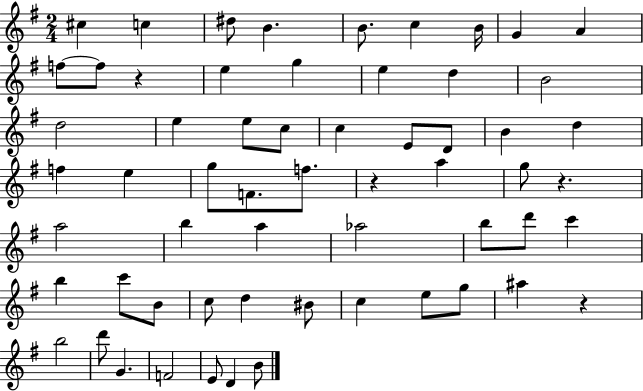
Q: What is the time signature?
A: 2/4